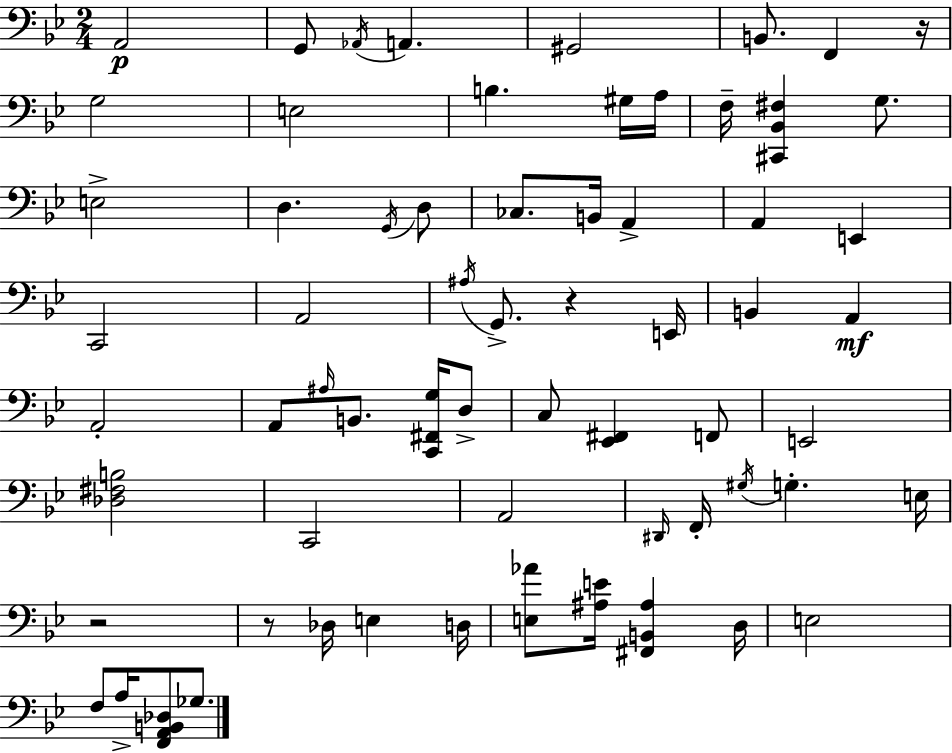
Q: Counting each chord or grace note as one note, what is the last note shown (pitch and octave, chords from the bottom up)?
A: Gb3